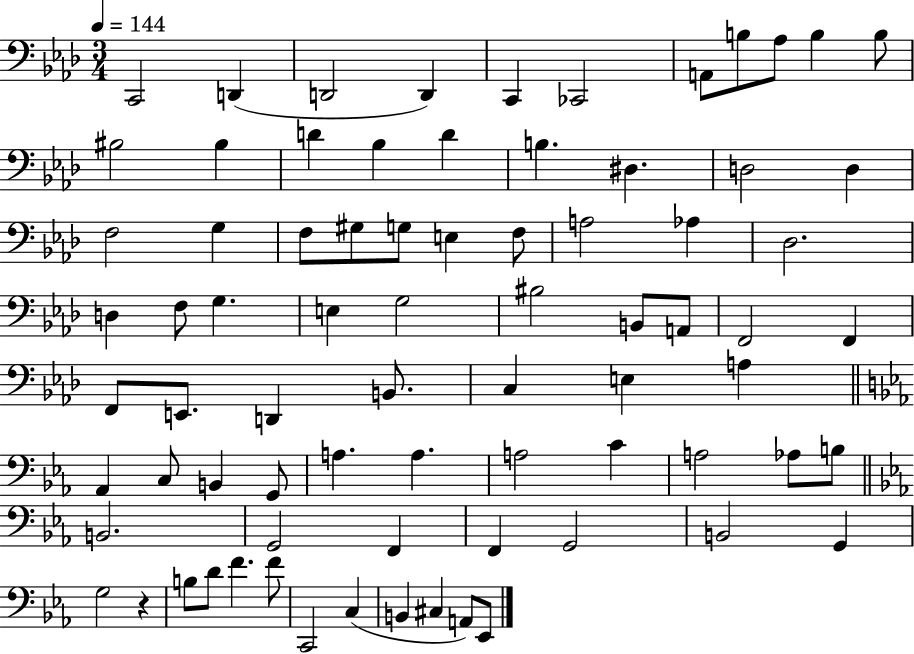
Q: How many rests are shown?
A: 1